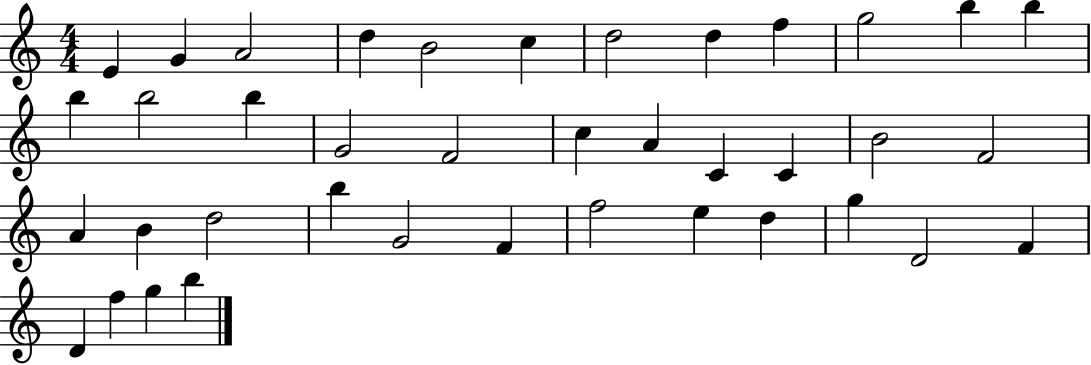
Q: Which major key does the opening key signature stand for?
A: C major